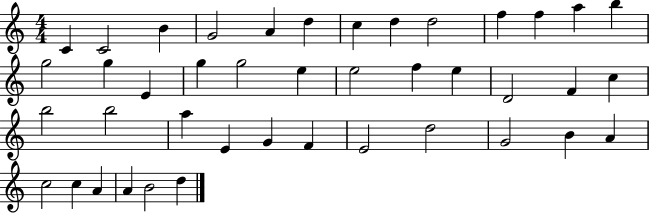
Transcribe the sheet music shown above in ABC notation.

X:1
T:
M:4/4
L:1/8
K:C
C2 C4 B2 | G4 A2 d2 | c2 d2 d4 | f2 f2 a2 b2 |
g4 g2 E2 | g2 g4 e2 | e4 f2 e2 | D4 F2 c2 |
b4 b4 | a2 E2 G2 F2 | E4 d4 | G4 B2 A2 |
c4 c2 A2 | A2 B4 d2 |]